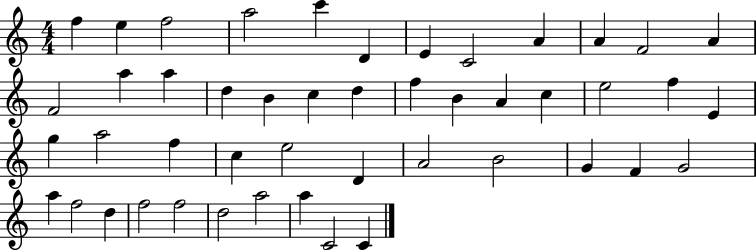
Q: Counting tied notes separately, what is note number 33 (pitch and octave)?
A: A4